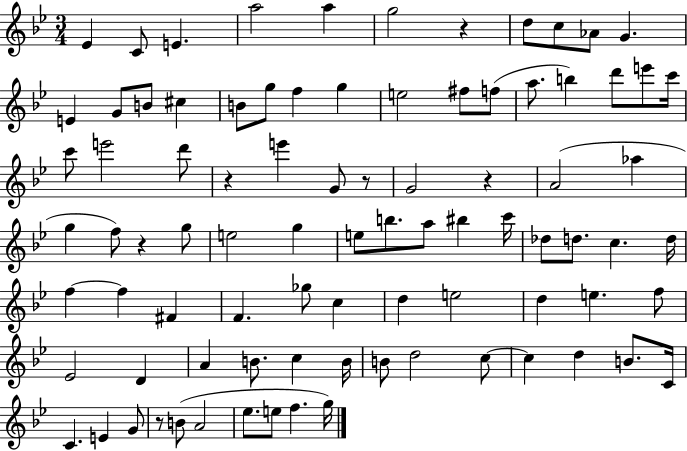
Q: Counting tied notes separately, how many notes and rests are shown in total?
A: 87